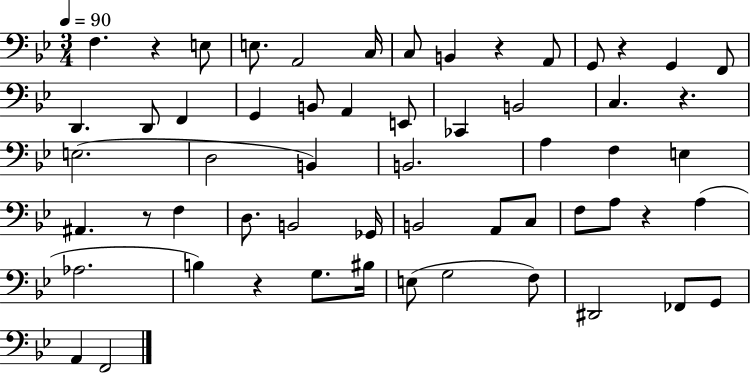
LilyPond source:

{
  \clef bass
  \numericTimeSignature
  \time 3/4
  \key bes \major
  \tempo 4 = 90
  f4. r4 e8 | e8. a,2 c16 | c8 b,4 r4 a,8 | g,8 r4 g,4 f,8 | \break d,4. d,8 f,4 | g,4 b,8 a,4 e,8 | ces,4 b,2 | c4. r4. | \break e2.( | d2 b,4) | b,2. | a4 f4 e4 | \break ais,4. r8 f4 | d8. b,2 ges,16 | b,2 a,8 c8 | f8 a8 r4 a4( | \break aes2. | b4) r4 g8. bis16 | e8( g2 f8) | dis,2 fes,8 g,8 | \break a,4 f,2 | \bar "|."
}